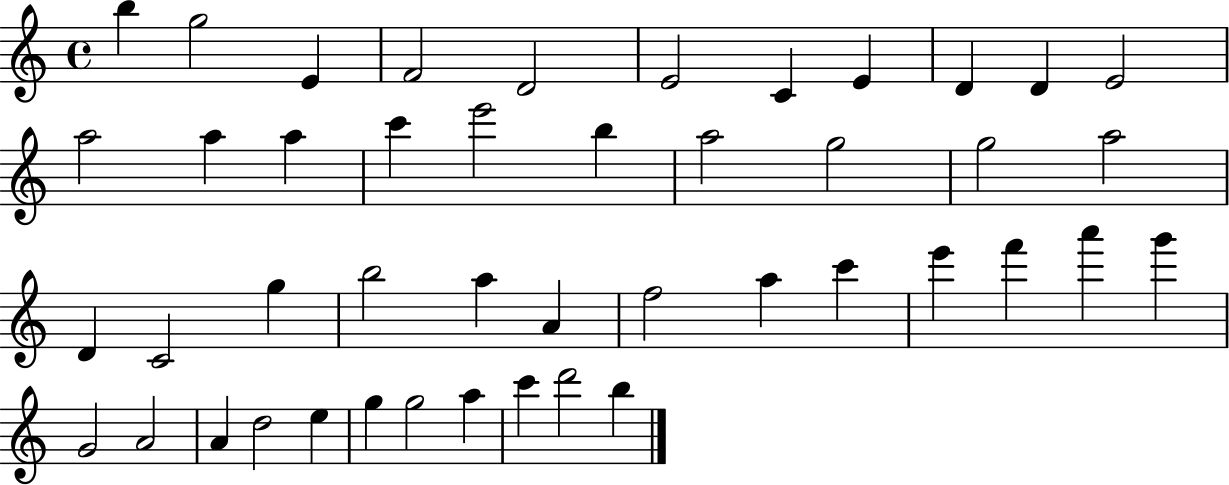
B5/q G5/h E4/q F4/h D4/h E4/h C4/q E4/q D4/q D4/q E4/h A5/h A5/q A5/q C6/q E6/h B5/q A5/h G5/h G5/h A5/h D4/q C4/h G5/q B5/h A5/q A4/q F5/h A5/q C6/q E6/q F6/q A6/q G6/q G4/h A4/h A4/q D5/h E5/q G5/q G5/h A5/q C6/q D6/h B5/q